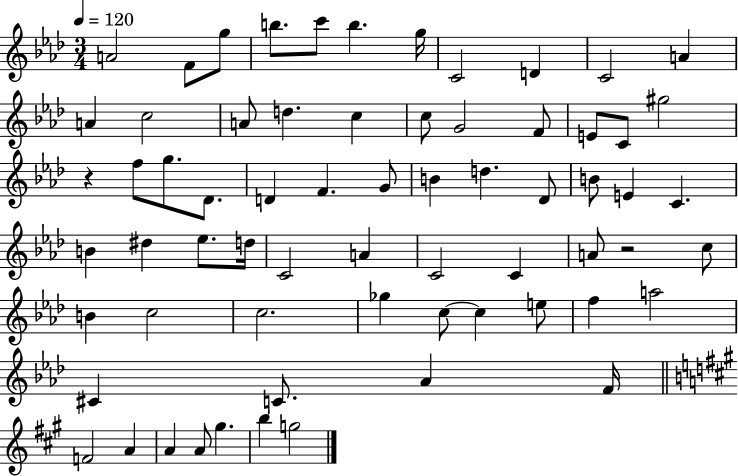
A4/h F4/e G5/e B5/e. C6/e B5/q. G5/s C4/h D4/q C4/h A4/q A4/q C5/h A4/e D5/q. C5/q C5/e G4/h F4/e E4/e C4/e G#5/h R/q F5/e G5/e. Db4/e. D4/q F4/q. G4/e B4/q D5/q. Db4/e B4/e E4/q C4/q. B4/q D#5/q Eb5/e. D5/s C4/h A4/q C4/h C4/q A4/e R/h C5/e B4/q C5/h C5/h. Gb5/q C5/e C5/q E5/e F5/q A5/h C#4/q C4/e. Ab4/q F4/s F4/h A4/q A4/q A4/e G#5/q. B5/q G5/h